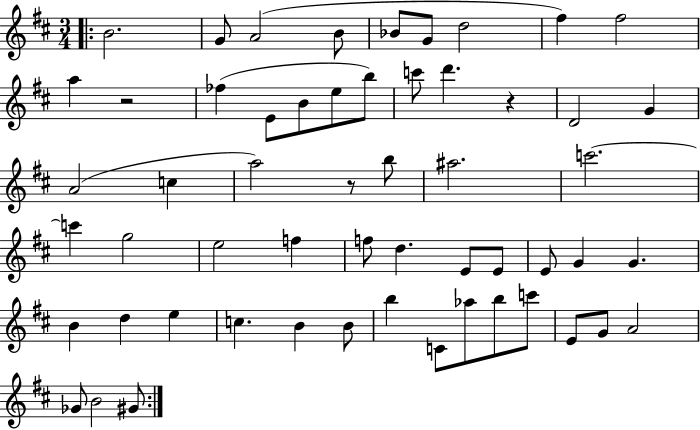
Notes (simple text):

B4/h. G4/e A4/h B4/e Bb4/e G4/e D5/h F#5/q F#5/h A5/q R/h Fb5/q E4/e B4/e E5/e B5/e C6/e D6/q. R/q D4/h G4/q A4/h C5/q A5/h R/e B5/e A#5/h. C6/h. C6/q G5/h E5/h F5/q F5/e D5/q. E4/e E4/e E4/e G4/q G4/q. B4/q D5/q E5/q C5/q. B4/q B4/e B5/q C4/e Ab5/e B5/e C6/e E4/e G4/e A4/h Gb4/e B4/h G#4/e